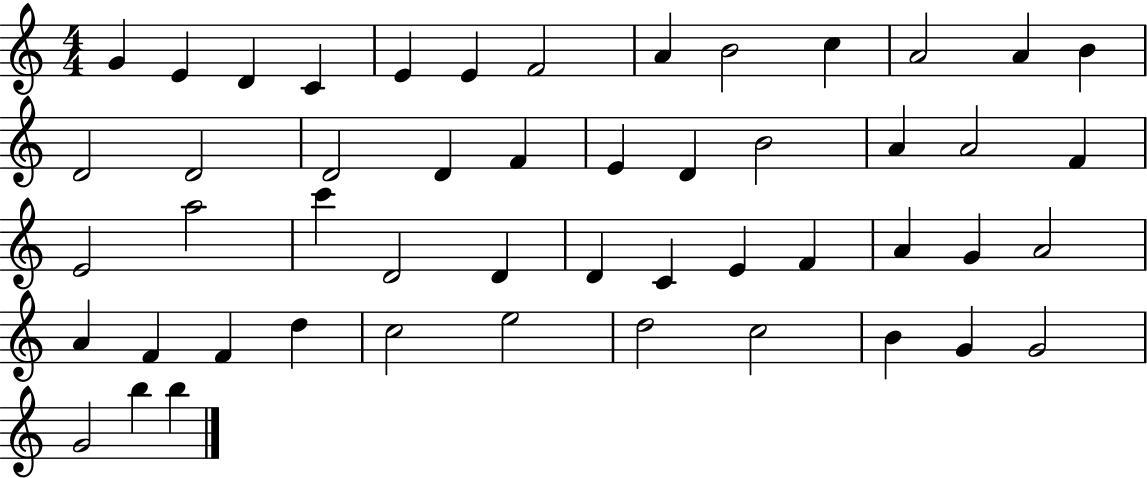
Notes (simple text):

G4/q E4/q D4/q C4/q E4/q E4/q F4/h A4/q B4/h C5/q A4/h A4/q B4/q D4/h D4/h D4/h D4/q F4/q E4/q D4/q B4/h A4/q A4/h F4/q E4/h A5/h C6/q D4/h D4/q D4/q C4/q E4/q F4/q A4/q G4/q A4/h A4/q F4/q F4/q D5/q C5/h E5/h D5/h C5/h B4/q G4/q G4/h G4/h B5/q B5/q